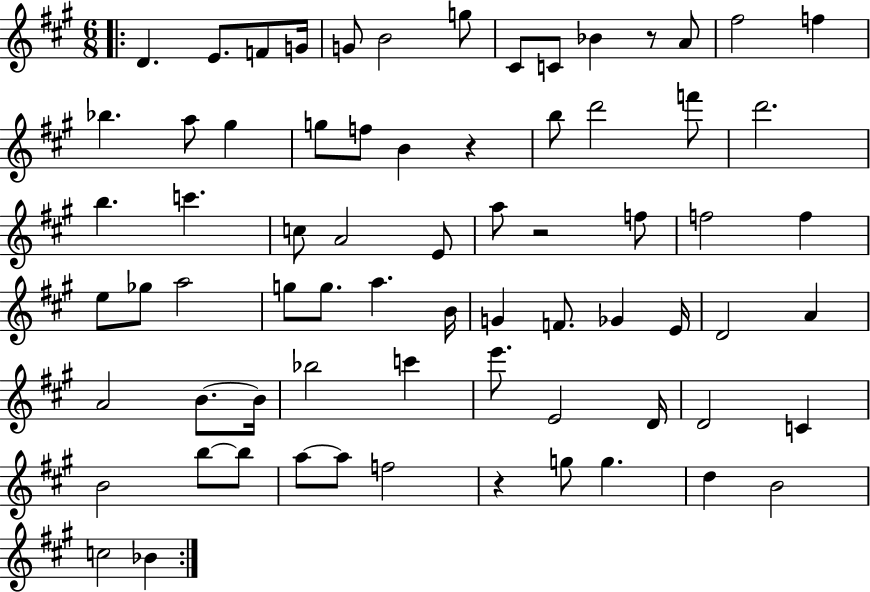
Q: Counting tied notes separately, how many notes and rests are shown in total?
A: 71